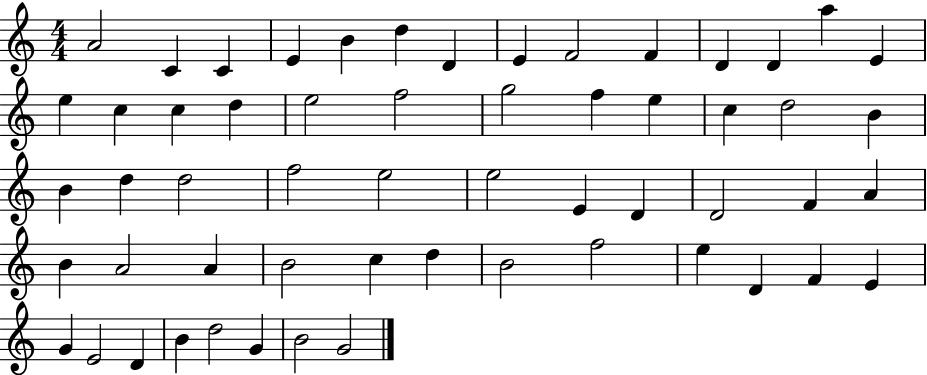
X:1
T:
M:4/4
L:1/8
K:C
A4 C2 C2 | E2 B2 d2 D2 | E2 F4 F2 | D2 D2 a2 E2 |
e2 c2 c2 d2 | e4 f4 | g4 f2 e2 | c2 d4 B2 |
B2 d2 d4 | f4 e4 | e4 E2 D2 | D4 F2 A2 |
B2 A4 A2 | B4 c2 d2 | B4 f4 | e2 D2 F2 E2 |
G2 E4 D2 | B2 d4 G2 | B4 G4 |]